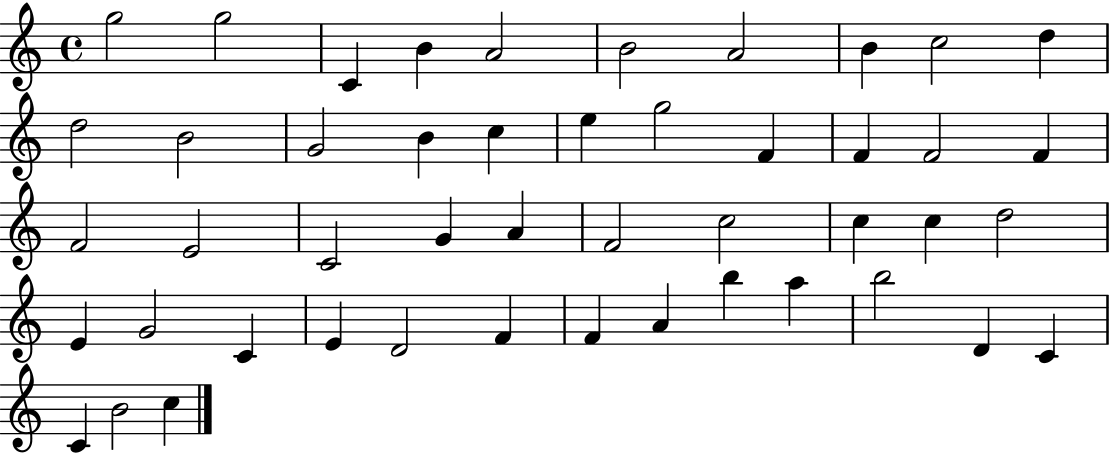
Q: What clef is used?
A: treble